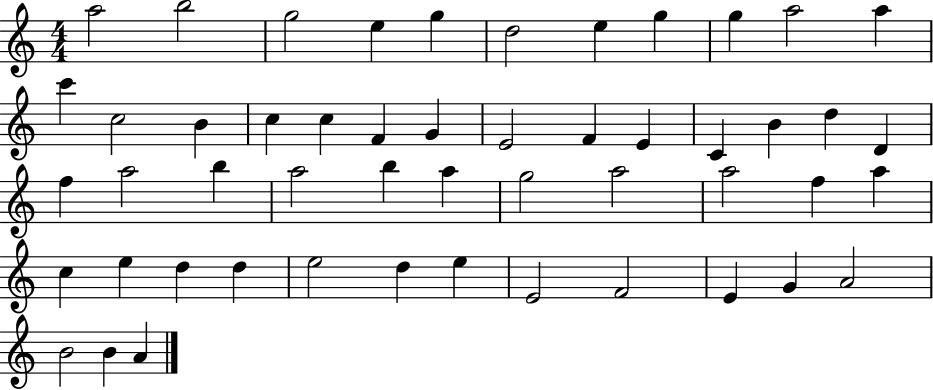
A5/h B5/h G5/h E5/q G5/q D5/h E5/q G5/q G5/q A5/h A5/q C6/q C5/h B4/q C5/q C5/q F4/q G4/q E4/h F4/q E4/q C4/q B4/q D5/q D4/q F5/q A5/h B5/q A5/h B5/q A5/q G5/h A5/h A5/h F5/q A5/q C5/q E5/q D5/q D5/q E5/h D5/q E5/q E4/h F4/h E4/q G4/q A4/h B4/h B4/q A4/q